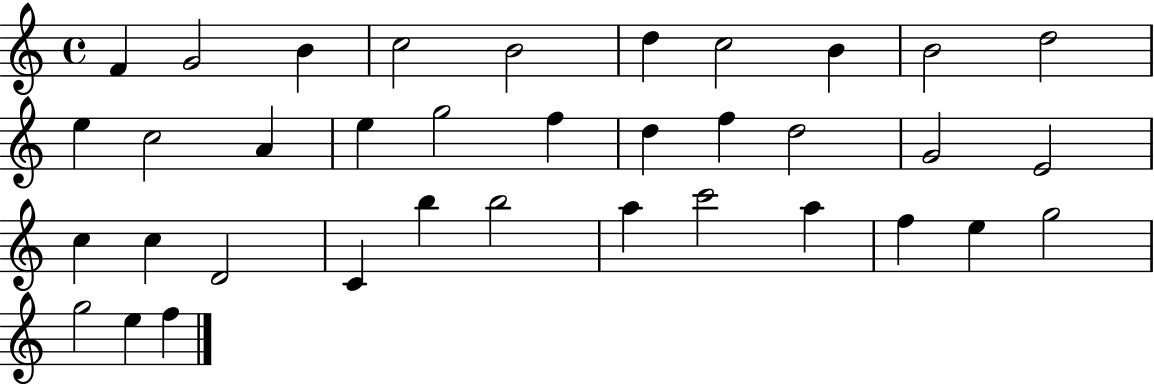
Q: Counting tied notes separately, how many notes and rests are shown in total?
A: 36